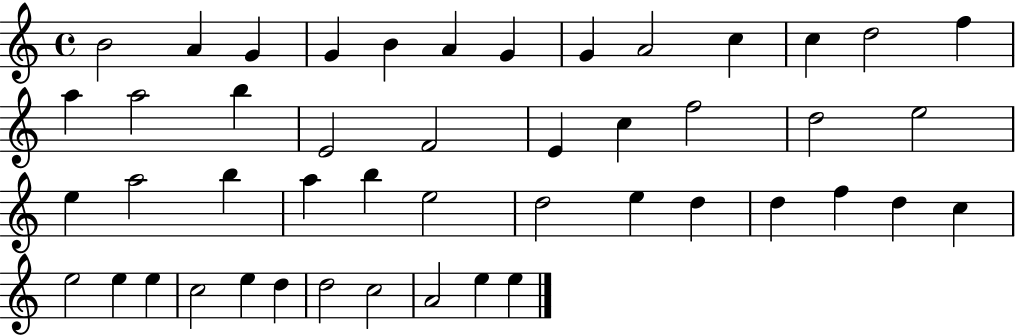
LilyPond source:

{
  \clef treble
  \time 4/4
  \defaultTimeSignature
  \key c \major
  b'2 a'4 g'4 | g'4 b'4 a'4 g'4 | g'4 a'2 c''4 | c''4 d''2 f''4 | \break a''4 a''2 b''4 | e'2 f'2 | e'4 c''4 f''2 | d''2 e''2 | \break e''4 a''2 b''4 | a''4 b''4 e''2 | d''2 e''4 d''4 | d''4 f''4 d''4 c''4 | \break e''2 e''4 e''4 | c''2 e''4 d''4 | d''2 c''2 | a'2 e''4 e''4 | \break \bar "|."
}